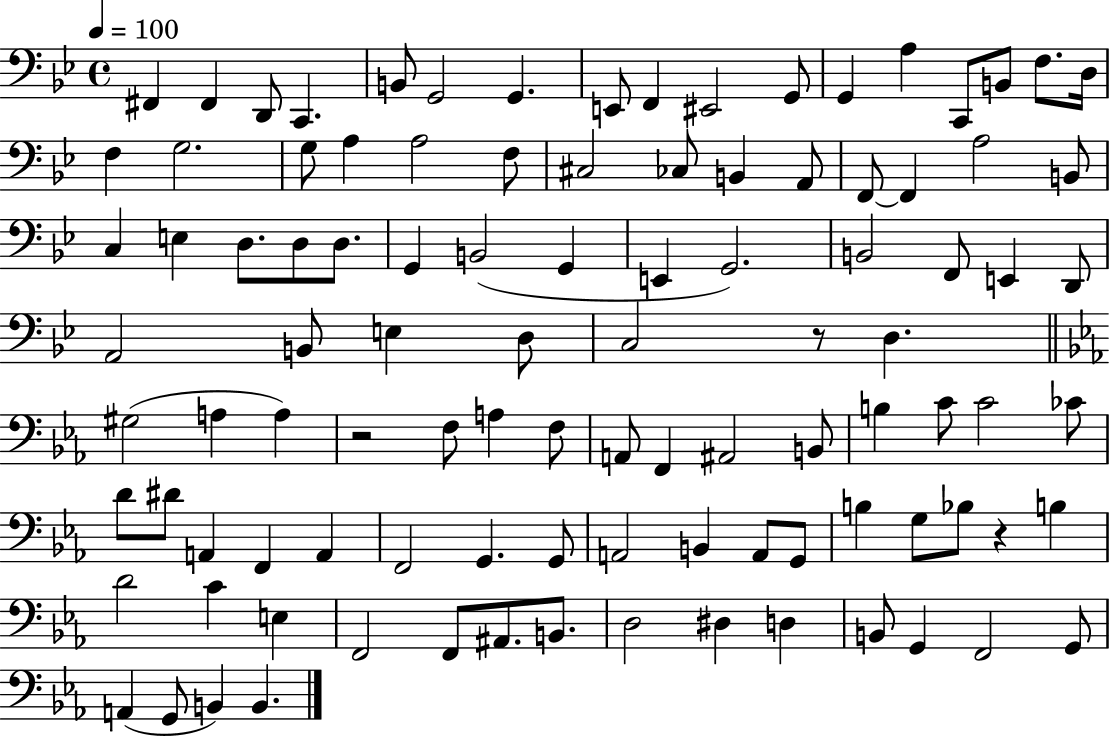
X:1
T:
M:C
L:1/8
Q:1/4=100
K:Bb clef=bass
^F,,2 ^F,,2 D,, C,,3 | =B,, G,,4 G,,3 | =E,, F,,2 ^E,,4 G,, | G,,2 A,2 C,, =B,, F,3/2 D,/2 |
F,2 G,6 | G, A,2 A,4 F, | ^C,4 _C, =B,,2 A,, | F,,- F,,2 A,4 =B,, |
C,2 =E,2 D,3/2 D, D,3/2 | G,,2 (=B,,4 G,,2 | =E,,2 G,,6) | =B,,4 F,, =E,,2 D,, |
A,,4 =B,, =E,2 D, | C,4 z D,3 ||
K:Eb clef=bass
(^G,4 =A,2 =A,2) | z4 F, =A,2 F, | =A,, F,,2 ^A,,4 =B,, | =B,2 C C4 _C |
D ^D =A,,2 F,,2 =A,,2 | F,,4 G,,3 G,, | =A,,4 =B,,2 =A,, G,, | =B,2 G, _B, z2 =B,2 |
D4 C2 =E,2 | F,,4 F,, ^A,,3/2 =B,,3/2 | D,4 ^D,2 =D,2 | =B,, G,,2 F,,4 G,, |
(=A,,2 G,, =B,,2) =B,,3 |]